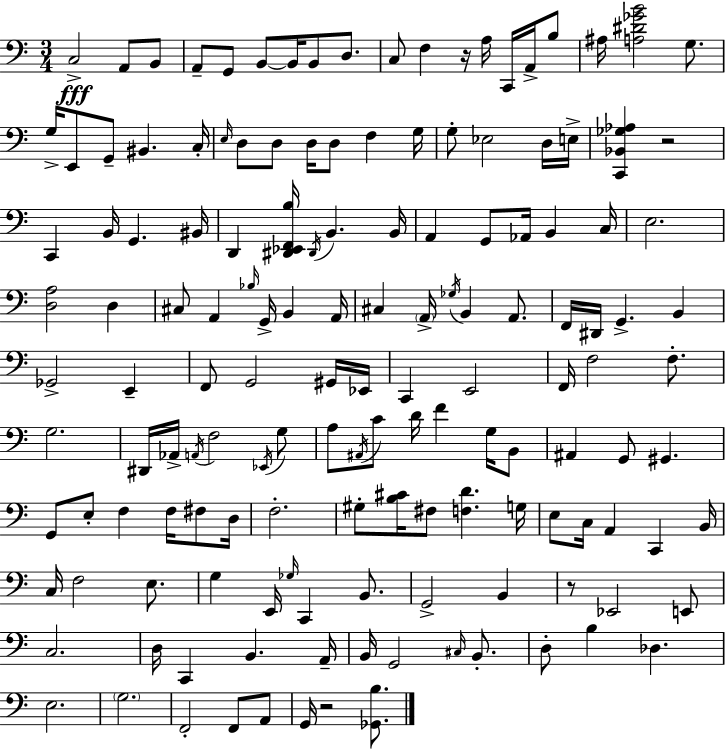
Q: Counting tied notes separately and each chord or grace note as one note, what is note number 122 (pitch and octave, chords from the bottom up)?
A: B2